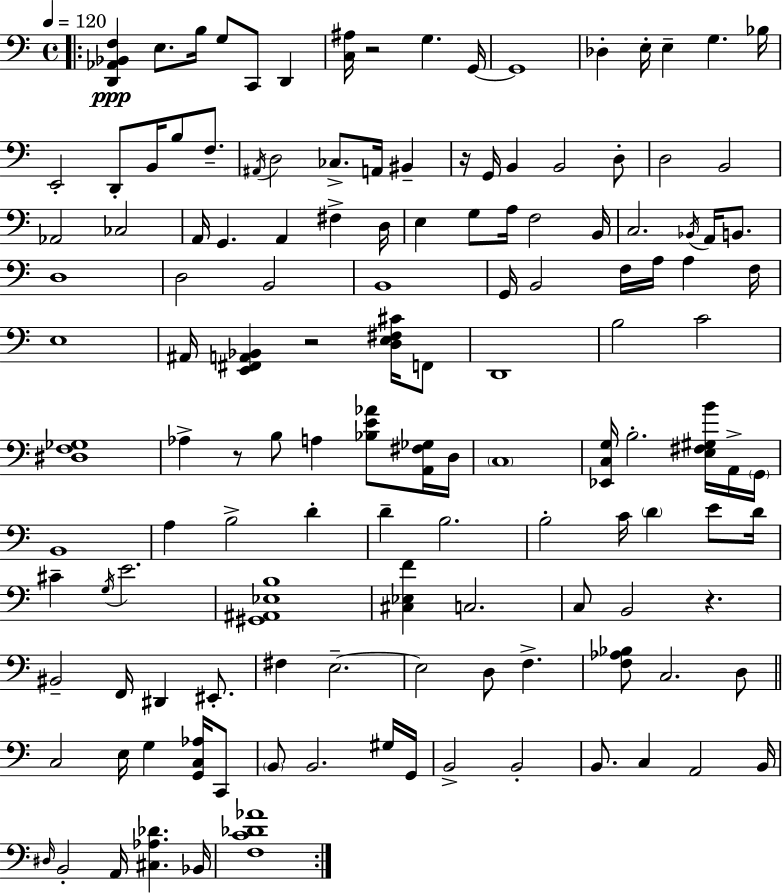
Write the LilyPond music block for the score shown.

{
  \clef bass
  \time 4/4
  \defaultTimeSignature
  \key a \minor
  \tempo 4 = 120
  \repeat volta 2 { \bar ".|:" <d, aes, bes, f>4\ppp e8. b16 g8 c,8 d,4 | <c ais>16 r2 g4. g,16~ | g,1 | des4-. e16-. e4-- g4. bes16 | \break e,2-. d,8-. b,16 b8 f8.-- | \acciaccatura { ais,16 } d2 ces8.-> a,16 bis,4-- | r16 g,16 b,4 b,2 d8-. | d2 b,2 | \break aes,2 ces2 | a,16 g,4. a,4 fis4-> d16 | e4 g8 a16 f2 b,16 | c2. \acciaccatura { bes,16 } a,16 b,8. | \break d1 | d2 b,2 | b,1 | g,16 b,2 f16 a16 a4 f16 | \break e1 | ais,16 <e, fis, a, bes,>4 r2 <d e fis cis'>16 f,8 | d,1 | b2 c'2 | \break <dis f ges>1 | aes4-> r8 b8 a4 <bes e' aes'>8 <a, fis ges>16 d16 | \parenthesize c1 | <ees, c g>16 b2.-. <e fis gis b'>16 a,16-> \parenthesize g,16 | \break b,1 | a4 b2-> d'4-. | d'4-- b2. | b2-. c'16 \parenthesize d'4 e'8 d'16 | \break cis'4-- \acciaccatura { g16 } e'2. | <gis, ais, ees b>1 | <cis ees f'>4 c2. | c8 b,2 r4. | \break bis,2-- f,16 dis,4 eis,8.-. | fis4 e2.--~ | e2 d8 f4.-> | <f aes bes>8 c2. d8 | \break \bar "||" \break \key c \major c2 e16 g4 <g, c aes>16 c,8 | \parenthesize b,8 b,2. gis16 g,16 | b,2-> b,2-. | b,8. c4 a,2 b,16 | \break \grace { dis16 } b,2-. a,16 <cis aes des'>4. bes,16 | <f c' des' aes'>1 | }
}